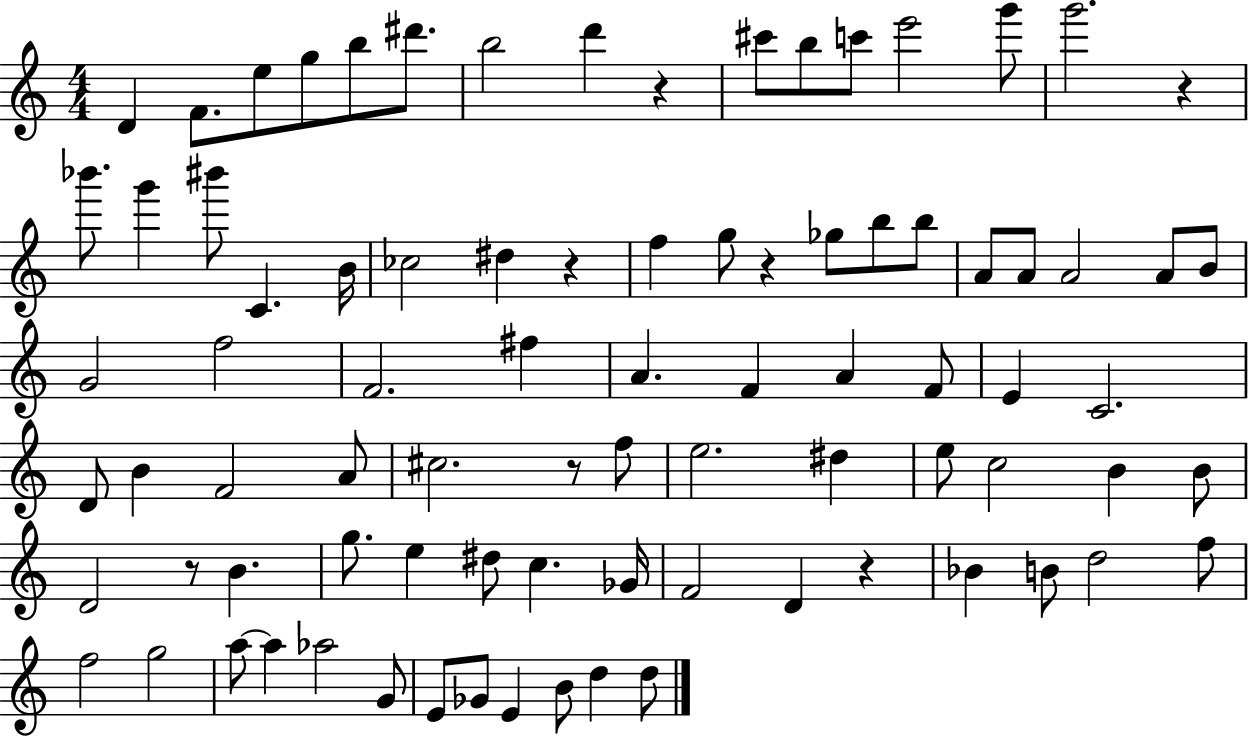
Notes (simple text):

D4/q F4/e. E5/e G5/e B5/e D#6/e. B5/h D6/q R/q C#6/e B5/e C6/e E6/h G6/e G6/h. R/q Bb6/e. G6/q B#6/e C4/q. B4/s Cb5/h D#5/q R/q F5/q G5/e R/q Gb5/e B5/e B5/e A4/e A4/e A4/h A4/e B4/e G4/h F5/h F4/h. F#5/q A4/q. F4/q A4/q F4/e E4/q C4/h. D4/e B4/q F4/h A4/e C#5/h. R/e F5/e E5/h. D#5/q E5/e C5/h B4/q B4/e D4/h R/e B4/q. G5/e. E5/q D#5/e C5/q. Gb4/s F4/h D4/q R/q Bb4/q B4/e D5/h F5/e F5/h G5/h A5/e A5/q Ab5/h G4/e E4/e Gb4/e E4/q B4/e D5/q D5/e